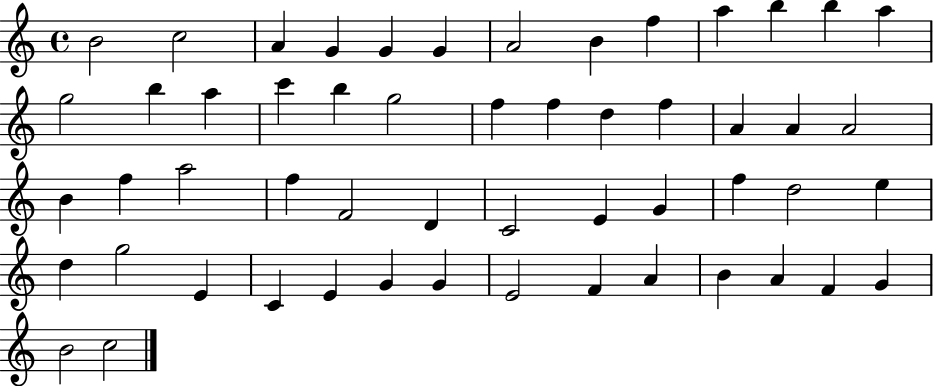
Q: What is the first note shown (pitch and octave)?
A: B4